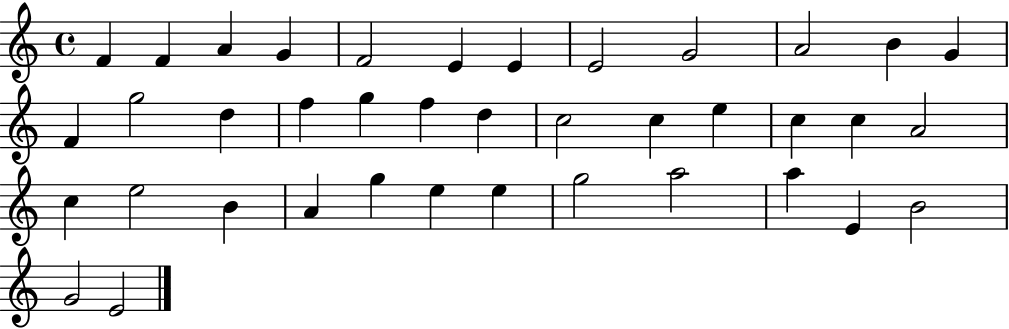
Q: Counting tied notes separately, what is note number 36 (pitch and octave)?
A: E4